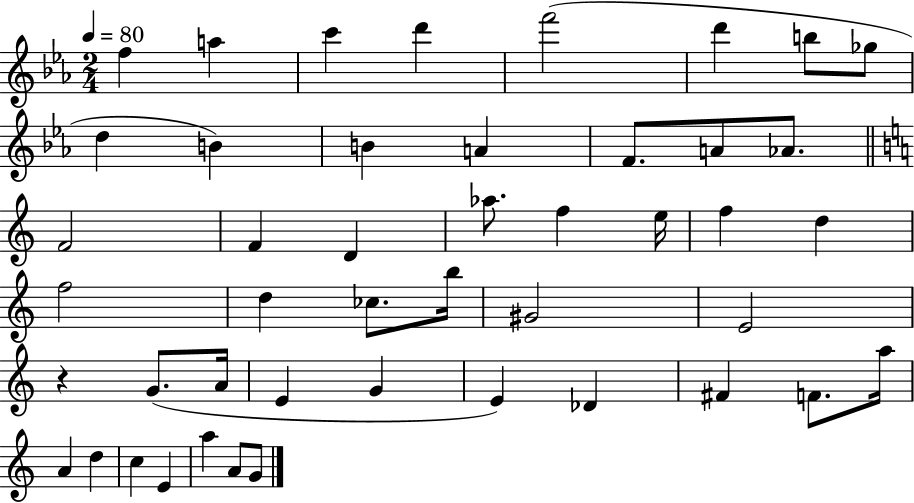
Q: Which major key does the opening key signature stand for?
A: Eb major